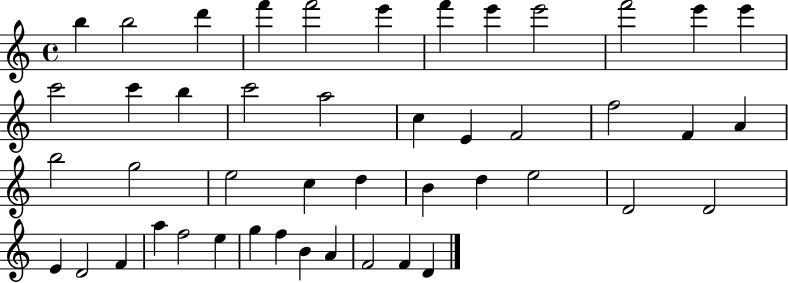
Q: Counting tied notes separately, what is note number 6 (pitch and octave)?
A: E6